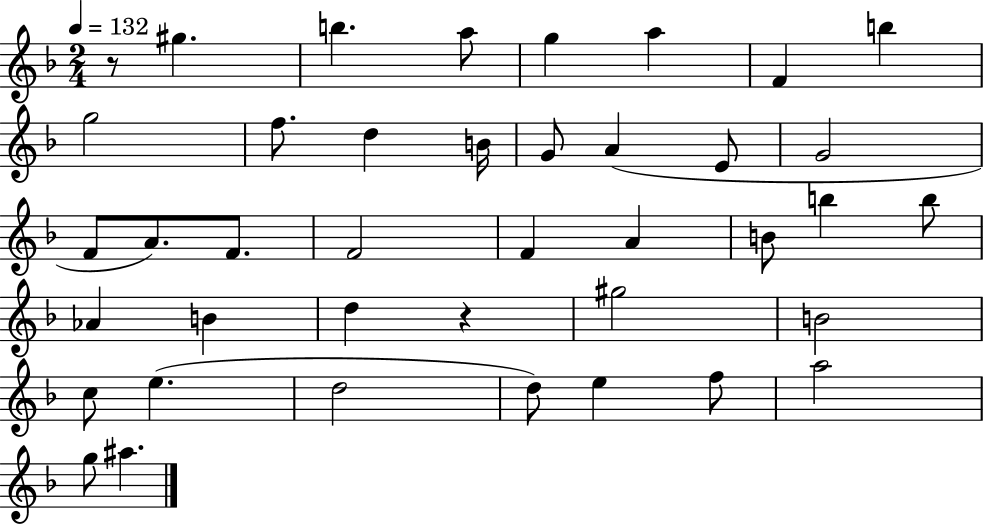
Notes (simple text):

R/e G#5/q. B5/q. A5/e G5/q A5/q F4/q B5/q G5/h F5/e. D5/q B4/s G4/e A4/q E4/e G4/h F4/e A4/e. F4/e. F4/h F4/q A4/q B4/e B5/q B5/e Ab4/q B4/q D5/q R/q G#5/h B4/h C5/e E5/q. D5/h D5/e E5/q F5/e A5/h G5/e A#5/q.